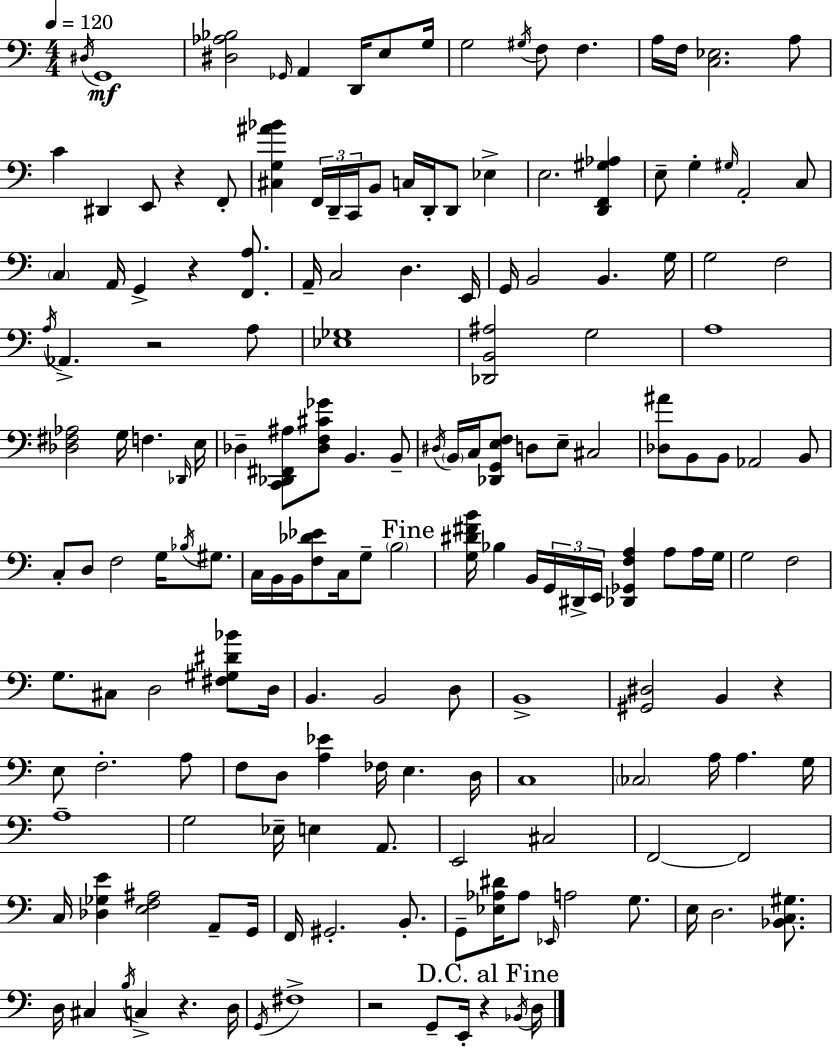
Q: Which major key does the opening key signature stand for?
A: C major